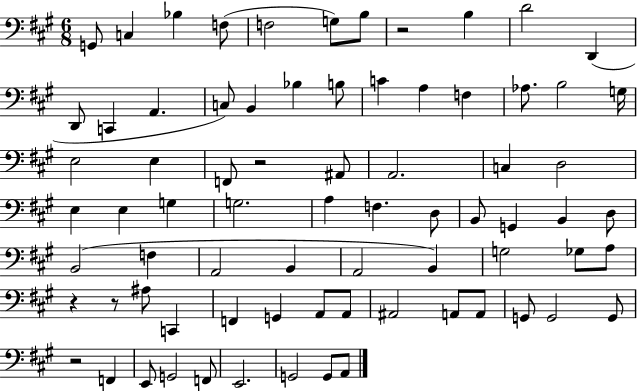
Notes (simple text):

G2/e C3/q Bb3/q F3/e F3/h G3/e B3/e R/h B3/q D4/h D2/q D2/e C2/q A2/q. C3/e B2/q Bb3/q B3/e C4/q A3/q F3/q Ab3/e. B3/h G3/s E3/h E3/q F2/e R/h A#2/e A2/h. C3/q D3/h E3/q E3/q G3/q G3/h. A3/q F3/q. D3/e B2/e G2/q B2/q D3/e B2/h F3/q A2/h B2/q A2/h B2/q G3/h Gb3/e A3/e R/q R/e A#3/e C2/q F2/q G2/q A2/e A2/e A#2/h A2/e A2/e G2/e G2/h G2/e R/h F2/q E2/e G2/h F2/e E2/h. G2/h G2/e A2/e